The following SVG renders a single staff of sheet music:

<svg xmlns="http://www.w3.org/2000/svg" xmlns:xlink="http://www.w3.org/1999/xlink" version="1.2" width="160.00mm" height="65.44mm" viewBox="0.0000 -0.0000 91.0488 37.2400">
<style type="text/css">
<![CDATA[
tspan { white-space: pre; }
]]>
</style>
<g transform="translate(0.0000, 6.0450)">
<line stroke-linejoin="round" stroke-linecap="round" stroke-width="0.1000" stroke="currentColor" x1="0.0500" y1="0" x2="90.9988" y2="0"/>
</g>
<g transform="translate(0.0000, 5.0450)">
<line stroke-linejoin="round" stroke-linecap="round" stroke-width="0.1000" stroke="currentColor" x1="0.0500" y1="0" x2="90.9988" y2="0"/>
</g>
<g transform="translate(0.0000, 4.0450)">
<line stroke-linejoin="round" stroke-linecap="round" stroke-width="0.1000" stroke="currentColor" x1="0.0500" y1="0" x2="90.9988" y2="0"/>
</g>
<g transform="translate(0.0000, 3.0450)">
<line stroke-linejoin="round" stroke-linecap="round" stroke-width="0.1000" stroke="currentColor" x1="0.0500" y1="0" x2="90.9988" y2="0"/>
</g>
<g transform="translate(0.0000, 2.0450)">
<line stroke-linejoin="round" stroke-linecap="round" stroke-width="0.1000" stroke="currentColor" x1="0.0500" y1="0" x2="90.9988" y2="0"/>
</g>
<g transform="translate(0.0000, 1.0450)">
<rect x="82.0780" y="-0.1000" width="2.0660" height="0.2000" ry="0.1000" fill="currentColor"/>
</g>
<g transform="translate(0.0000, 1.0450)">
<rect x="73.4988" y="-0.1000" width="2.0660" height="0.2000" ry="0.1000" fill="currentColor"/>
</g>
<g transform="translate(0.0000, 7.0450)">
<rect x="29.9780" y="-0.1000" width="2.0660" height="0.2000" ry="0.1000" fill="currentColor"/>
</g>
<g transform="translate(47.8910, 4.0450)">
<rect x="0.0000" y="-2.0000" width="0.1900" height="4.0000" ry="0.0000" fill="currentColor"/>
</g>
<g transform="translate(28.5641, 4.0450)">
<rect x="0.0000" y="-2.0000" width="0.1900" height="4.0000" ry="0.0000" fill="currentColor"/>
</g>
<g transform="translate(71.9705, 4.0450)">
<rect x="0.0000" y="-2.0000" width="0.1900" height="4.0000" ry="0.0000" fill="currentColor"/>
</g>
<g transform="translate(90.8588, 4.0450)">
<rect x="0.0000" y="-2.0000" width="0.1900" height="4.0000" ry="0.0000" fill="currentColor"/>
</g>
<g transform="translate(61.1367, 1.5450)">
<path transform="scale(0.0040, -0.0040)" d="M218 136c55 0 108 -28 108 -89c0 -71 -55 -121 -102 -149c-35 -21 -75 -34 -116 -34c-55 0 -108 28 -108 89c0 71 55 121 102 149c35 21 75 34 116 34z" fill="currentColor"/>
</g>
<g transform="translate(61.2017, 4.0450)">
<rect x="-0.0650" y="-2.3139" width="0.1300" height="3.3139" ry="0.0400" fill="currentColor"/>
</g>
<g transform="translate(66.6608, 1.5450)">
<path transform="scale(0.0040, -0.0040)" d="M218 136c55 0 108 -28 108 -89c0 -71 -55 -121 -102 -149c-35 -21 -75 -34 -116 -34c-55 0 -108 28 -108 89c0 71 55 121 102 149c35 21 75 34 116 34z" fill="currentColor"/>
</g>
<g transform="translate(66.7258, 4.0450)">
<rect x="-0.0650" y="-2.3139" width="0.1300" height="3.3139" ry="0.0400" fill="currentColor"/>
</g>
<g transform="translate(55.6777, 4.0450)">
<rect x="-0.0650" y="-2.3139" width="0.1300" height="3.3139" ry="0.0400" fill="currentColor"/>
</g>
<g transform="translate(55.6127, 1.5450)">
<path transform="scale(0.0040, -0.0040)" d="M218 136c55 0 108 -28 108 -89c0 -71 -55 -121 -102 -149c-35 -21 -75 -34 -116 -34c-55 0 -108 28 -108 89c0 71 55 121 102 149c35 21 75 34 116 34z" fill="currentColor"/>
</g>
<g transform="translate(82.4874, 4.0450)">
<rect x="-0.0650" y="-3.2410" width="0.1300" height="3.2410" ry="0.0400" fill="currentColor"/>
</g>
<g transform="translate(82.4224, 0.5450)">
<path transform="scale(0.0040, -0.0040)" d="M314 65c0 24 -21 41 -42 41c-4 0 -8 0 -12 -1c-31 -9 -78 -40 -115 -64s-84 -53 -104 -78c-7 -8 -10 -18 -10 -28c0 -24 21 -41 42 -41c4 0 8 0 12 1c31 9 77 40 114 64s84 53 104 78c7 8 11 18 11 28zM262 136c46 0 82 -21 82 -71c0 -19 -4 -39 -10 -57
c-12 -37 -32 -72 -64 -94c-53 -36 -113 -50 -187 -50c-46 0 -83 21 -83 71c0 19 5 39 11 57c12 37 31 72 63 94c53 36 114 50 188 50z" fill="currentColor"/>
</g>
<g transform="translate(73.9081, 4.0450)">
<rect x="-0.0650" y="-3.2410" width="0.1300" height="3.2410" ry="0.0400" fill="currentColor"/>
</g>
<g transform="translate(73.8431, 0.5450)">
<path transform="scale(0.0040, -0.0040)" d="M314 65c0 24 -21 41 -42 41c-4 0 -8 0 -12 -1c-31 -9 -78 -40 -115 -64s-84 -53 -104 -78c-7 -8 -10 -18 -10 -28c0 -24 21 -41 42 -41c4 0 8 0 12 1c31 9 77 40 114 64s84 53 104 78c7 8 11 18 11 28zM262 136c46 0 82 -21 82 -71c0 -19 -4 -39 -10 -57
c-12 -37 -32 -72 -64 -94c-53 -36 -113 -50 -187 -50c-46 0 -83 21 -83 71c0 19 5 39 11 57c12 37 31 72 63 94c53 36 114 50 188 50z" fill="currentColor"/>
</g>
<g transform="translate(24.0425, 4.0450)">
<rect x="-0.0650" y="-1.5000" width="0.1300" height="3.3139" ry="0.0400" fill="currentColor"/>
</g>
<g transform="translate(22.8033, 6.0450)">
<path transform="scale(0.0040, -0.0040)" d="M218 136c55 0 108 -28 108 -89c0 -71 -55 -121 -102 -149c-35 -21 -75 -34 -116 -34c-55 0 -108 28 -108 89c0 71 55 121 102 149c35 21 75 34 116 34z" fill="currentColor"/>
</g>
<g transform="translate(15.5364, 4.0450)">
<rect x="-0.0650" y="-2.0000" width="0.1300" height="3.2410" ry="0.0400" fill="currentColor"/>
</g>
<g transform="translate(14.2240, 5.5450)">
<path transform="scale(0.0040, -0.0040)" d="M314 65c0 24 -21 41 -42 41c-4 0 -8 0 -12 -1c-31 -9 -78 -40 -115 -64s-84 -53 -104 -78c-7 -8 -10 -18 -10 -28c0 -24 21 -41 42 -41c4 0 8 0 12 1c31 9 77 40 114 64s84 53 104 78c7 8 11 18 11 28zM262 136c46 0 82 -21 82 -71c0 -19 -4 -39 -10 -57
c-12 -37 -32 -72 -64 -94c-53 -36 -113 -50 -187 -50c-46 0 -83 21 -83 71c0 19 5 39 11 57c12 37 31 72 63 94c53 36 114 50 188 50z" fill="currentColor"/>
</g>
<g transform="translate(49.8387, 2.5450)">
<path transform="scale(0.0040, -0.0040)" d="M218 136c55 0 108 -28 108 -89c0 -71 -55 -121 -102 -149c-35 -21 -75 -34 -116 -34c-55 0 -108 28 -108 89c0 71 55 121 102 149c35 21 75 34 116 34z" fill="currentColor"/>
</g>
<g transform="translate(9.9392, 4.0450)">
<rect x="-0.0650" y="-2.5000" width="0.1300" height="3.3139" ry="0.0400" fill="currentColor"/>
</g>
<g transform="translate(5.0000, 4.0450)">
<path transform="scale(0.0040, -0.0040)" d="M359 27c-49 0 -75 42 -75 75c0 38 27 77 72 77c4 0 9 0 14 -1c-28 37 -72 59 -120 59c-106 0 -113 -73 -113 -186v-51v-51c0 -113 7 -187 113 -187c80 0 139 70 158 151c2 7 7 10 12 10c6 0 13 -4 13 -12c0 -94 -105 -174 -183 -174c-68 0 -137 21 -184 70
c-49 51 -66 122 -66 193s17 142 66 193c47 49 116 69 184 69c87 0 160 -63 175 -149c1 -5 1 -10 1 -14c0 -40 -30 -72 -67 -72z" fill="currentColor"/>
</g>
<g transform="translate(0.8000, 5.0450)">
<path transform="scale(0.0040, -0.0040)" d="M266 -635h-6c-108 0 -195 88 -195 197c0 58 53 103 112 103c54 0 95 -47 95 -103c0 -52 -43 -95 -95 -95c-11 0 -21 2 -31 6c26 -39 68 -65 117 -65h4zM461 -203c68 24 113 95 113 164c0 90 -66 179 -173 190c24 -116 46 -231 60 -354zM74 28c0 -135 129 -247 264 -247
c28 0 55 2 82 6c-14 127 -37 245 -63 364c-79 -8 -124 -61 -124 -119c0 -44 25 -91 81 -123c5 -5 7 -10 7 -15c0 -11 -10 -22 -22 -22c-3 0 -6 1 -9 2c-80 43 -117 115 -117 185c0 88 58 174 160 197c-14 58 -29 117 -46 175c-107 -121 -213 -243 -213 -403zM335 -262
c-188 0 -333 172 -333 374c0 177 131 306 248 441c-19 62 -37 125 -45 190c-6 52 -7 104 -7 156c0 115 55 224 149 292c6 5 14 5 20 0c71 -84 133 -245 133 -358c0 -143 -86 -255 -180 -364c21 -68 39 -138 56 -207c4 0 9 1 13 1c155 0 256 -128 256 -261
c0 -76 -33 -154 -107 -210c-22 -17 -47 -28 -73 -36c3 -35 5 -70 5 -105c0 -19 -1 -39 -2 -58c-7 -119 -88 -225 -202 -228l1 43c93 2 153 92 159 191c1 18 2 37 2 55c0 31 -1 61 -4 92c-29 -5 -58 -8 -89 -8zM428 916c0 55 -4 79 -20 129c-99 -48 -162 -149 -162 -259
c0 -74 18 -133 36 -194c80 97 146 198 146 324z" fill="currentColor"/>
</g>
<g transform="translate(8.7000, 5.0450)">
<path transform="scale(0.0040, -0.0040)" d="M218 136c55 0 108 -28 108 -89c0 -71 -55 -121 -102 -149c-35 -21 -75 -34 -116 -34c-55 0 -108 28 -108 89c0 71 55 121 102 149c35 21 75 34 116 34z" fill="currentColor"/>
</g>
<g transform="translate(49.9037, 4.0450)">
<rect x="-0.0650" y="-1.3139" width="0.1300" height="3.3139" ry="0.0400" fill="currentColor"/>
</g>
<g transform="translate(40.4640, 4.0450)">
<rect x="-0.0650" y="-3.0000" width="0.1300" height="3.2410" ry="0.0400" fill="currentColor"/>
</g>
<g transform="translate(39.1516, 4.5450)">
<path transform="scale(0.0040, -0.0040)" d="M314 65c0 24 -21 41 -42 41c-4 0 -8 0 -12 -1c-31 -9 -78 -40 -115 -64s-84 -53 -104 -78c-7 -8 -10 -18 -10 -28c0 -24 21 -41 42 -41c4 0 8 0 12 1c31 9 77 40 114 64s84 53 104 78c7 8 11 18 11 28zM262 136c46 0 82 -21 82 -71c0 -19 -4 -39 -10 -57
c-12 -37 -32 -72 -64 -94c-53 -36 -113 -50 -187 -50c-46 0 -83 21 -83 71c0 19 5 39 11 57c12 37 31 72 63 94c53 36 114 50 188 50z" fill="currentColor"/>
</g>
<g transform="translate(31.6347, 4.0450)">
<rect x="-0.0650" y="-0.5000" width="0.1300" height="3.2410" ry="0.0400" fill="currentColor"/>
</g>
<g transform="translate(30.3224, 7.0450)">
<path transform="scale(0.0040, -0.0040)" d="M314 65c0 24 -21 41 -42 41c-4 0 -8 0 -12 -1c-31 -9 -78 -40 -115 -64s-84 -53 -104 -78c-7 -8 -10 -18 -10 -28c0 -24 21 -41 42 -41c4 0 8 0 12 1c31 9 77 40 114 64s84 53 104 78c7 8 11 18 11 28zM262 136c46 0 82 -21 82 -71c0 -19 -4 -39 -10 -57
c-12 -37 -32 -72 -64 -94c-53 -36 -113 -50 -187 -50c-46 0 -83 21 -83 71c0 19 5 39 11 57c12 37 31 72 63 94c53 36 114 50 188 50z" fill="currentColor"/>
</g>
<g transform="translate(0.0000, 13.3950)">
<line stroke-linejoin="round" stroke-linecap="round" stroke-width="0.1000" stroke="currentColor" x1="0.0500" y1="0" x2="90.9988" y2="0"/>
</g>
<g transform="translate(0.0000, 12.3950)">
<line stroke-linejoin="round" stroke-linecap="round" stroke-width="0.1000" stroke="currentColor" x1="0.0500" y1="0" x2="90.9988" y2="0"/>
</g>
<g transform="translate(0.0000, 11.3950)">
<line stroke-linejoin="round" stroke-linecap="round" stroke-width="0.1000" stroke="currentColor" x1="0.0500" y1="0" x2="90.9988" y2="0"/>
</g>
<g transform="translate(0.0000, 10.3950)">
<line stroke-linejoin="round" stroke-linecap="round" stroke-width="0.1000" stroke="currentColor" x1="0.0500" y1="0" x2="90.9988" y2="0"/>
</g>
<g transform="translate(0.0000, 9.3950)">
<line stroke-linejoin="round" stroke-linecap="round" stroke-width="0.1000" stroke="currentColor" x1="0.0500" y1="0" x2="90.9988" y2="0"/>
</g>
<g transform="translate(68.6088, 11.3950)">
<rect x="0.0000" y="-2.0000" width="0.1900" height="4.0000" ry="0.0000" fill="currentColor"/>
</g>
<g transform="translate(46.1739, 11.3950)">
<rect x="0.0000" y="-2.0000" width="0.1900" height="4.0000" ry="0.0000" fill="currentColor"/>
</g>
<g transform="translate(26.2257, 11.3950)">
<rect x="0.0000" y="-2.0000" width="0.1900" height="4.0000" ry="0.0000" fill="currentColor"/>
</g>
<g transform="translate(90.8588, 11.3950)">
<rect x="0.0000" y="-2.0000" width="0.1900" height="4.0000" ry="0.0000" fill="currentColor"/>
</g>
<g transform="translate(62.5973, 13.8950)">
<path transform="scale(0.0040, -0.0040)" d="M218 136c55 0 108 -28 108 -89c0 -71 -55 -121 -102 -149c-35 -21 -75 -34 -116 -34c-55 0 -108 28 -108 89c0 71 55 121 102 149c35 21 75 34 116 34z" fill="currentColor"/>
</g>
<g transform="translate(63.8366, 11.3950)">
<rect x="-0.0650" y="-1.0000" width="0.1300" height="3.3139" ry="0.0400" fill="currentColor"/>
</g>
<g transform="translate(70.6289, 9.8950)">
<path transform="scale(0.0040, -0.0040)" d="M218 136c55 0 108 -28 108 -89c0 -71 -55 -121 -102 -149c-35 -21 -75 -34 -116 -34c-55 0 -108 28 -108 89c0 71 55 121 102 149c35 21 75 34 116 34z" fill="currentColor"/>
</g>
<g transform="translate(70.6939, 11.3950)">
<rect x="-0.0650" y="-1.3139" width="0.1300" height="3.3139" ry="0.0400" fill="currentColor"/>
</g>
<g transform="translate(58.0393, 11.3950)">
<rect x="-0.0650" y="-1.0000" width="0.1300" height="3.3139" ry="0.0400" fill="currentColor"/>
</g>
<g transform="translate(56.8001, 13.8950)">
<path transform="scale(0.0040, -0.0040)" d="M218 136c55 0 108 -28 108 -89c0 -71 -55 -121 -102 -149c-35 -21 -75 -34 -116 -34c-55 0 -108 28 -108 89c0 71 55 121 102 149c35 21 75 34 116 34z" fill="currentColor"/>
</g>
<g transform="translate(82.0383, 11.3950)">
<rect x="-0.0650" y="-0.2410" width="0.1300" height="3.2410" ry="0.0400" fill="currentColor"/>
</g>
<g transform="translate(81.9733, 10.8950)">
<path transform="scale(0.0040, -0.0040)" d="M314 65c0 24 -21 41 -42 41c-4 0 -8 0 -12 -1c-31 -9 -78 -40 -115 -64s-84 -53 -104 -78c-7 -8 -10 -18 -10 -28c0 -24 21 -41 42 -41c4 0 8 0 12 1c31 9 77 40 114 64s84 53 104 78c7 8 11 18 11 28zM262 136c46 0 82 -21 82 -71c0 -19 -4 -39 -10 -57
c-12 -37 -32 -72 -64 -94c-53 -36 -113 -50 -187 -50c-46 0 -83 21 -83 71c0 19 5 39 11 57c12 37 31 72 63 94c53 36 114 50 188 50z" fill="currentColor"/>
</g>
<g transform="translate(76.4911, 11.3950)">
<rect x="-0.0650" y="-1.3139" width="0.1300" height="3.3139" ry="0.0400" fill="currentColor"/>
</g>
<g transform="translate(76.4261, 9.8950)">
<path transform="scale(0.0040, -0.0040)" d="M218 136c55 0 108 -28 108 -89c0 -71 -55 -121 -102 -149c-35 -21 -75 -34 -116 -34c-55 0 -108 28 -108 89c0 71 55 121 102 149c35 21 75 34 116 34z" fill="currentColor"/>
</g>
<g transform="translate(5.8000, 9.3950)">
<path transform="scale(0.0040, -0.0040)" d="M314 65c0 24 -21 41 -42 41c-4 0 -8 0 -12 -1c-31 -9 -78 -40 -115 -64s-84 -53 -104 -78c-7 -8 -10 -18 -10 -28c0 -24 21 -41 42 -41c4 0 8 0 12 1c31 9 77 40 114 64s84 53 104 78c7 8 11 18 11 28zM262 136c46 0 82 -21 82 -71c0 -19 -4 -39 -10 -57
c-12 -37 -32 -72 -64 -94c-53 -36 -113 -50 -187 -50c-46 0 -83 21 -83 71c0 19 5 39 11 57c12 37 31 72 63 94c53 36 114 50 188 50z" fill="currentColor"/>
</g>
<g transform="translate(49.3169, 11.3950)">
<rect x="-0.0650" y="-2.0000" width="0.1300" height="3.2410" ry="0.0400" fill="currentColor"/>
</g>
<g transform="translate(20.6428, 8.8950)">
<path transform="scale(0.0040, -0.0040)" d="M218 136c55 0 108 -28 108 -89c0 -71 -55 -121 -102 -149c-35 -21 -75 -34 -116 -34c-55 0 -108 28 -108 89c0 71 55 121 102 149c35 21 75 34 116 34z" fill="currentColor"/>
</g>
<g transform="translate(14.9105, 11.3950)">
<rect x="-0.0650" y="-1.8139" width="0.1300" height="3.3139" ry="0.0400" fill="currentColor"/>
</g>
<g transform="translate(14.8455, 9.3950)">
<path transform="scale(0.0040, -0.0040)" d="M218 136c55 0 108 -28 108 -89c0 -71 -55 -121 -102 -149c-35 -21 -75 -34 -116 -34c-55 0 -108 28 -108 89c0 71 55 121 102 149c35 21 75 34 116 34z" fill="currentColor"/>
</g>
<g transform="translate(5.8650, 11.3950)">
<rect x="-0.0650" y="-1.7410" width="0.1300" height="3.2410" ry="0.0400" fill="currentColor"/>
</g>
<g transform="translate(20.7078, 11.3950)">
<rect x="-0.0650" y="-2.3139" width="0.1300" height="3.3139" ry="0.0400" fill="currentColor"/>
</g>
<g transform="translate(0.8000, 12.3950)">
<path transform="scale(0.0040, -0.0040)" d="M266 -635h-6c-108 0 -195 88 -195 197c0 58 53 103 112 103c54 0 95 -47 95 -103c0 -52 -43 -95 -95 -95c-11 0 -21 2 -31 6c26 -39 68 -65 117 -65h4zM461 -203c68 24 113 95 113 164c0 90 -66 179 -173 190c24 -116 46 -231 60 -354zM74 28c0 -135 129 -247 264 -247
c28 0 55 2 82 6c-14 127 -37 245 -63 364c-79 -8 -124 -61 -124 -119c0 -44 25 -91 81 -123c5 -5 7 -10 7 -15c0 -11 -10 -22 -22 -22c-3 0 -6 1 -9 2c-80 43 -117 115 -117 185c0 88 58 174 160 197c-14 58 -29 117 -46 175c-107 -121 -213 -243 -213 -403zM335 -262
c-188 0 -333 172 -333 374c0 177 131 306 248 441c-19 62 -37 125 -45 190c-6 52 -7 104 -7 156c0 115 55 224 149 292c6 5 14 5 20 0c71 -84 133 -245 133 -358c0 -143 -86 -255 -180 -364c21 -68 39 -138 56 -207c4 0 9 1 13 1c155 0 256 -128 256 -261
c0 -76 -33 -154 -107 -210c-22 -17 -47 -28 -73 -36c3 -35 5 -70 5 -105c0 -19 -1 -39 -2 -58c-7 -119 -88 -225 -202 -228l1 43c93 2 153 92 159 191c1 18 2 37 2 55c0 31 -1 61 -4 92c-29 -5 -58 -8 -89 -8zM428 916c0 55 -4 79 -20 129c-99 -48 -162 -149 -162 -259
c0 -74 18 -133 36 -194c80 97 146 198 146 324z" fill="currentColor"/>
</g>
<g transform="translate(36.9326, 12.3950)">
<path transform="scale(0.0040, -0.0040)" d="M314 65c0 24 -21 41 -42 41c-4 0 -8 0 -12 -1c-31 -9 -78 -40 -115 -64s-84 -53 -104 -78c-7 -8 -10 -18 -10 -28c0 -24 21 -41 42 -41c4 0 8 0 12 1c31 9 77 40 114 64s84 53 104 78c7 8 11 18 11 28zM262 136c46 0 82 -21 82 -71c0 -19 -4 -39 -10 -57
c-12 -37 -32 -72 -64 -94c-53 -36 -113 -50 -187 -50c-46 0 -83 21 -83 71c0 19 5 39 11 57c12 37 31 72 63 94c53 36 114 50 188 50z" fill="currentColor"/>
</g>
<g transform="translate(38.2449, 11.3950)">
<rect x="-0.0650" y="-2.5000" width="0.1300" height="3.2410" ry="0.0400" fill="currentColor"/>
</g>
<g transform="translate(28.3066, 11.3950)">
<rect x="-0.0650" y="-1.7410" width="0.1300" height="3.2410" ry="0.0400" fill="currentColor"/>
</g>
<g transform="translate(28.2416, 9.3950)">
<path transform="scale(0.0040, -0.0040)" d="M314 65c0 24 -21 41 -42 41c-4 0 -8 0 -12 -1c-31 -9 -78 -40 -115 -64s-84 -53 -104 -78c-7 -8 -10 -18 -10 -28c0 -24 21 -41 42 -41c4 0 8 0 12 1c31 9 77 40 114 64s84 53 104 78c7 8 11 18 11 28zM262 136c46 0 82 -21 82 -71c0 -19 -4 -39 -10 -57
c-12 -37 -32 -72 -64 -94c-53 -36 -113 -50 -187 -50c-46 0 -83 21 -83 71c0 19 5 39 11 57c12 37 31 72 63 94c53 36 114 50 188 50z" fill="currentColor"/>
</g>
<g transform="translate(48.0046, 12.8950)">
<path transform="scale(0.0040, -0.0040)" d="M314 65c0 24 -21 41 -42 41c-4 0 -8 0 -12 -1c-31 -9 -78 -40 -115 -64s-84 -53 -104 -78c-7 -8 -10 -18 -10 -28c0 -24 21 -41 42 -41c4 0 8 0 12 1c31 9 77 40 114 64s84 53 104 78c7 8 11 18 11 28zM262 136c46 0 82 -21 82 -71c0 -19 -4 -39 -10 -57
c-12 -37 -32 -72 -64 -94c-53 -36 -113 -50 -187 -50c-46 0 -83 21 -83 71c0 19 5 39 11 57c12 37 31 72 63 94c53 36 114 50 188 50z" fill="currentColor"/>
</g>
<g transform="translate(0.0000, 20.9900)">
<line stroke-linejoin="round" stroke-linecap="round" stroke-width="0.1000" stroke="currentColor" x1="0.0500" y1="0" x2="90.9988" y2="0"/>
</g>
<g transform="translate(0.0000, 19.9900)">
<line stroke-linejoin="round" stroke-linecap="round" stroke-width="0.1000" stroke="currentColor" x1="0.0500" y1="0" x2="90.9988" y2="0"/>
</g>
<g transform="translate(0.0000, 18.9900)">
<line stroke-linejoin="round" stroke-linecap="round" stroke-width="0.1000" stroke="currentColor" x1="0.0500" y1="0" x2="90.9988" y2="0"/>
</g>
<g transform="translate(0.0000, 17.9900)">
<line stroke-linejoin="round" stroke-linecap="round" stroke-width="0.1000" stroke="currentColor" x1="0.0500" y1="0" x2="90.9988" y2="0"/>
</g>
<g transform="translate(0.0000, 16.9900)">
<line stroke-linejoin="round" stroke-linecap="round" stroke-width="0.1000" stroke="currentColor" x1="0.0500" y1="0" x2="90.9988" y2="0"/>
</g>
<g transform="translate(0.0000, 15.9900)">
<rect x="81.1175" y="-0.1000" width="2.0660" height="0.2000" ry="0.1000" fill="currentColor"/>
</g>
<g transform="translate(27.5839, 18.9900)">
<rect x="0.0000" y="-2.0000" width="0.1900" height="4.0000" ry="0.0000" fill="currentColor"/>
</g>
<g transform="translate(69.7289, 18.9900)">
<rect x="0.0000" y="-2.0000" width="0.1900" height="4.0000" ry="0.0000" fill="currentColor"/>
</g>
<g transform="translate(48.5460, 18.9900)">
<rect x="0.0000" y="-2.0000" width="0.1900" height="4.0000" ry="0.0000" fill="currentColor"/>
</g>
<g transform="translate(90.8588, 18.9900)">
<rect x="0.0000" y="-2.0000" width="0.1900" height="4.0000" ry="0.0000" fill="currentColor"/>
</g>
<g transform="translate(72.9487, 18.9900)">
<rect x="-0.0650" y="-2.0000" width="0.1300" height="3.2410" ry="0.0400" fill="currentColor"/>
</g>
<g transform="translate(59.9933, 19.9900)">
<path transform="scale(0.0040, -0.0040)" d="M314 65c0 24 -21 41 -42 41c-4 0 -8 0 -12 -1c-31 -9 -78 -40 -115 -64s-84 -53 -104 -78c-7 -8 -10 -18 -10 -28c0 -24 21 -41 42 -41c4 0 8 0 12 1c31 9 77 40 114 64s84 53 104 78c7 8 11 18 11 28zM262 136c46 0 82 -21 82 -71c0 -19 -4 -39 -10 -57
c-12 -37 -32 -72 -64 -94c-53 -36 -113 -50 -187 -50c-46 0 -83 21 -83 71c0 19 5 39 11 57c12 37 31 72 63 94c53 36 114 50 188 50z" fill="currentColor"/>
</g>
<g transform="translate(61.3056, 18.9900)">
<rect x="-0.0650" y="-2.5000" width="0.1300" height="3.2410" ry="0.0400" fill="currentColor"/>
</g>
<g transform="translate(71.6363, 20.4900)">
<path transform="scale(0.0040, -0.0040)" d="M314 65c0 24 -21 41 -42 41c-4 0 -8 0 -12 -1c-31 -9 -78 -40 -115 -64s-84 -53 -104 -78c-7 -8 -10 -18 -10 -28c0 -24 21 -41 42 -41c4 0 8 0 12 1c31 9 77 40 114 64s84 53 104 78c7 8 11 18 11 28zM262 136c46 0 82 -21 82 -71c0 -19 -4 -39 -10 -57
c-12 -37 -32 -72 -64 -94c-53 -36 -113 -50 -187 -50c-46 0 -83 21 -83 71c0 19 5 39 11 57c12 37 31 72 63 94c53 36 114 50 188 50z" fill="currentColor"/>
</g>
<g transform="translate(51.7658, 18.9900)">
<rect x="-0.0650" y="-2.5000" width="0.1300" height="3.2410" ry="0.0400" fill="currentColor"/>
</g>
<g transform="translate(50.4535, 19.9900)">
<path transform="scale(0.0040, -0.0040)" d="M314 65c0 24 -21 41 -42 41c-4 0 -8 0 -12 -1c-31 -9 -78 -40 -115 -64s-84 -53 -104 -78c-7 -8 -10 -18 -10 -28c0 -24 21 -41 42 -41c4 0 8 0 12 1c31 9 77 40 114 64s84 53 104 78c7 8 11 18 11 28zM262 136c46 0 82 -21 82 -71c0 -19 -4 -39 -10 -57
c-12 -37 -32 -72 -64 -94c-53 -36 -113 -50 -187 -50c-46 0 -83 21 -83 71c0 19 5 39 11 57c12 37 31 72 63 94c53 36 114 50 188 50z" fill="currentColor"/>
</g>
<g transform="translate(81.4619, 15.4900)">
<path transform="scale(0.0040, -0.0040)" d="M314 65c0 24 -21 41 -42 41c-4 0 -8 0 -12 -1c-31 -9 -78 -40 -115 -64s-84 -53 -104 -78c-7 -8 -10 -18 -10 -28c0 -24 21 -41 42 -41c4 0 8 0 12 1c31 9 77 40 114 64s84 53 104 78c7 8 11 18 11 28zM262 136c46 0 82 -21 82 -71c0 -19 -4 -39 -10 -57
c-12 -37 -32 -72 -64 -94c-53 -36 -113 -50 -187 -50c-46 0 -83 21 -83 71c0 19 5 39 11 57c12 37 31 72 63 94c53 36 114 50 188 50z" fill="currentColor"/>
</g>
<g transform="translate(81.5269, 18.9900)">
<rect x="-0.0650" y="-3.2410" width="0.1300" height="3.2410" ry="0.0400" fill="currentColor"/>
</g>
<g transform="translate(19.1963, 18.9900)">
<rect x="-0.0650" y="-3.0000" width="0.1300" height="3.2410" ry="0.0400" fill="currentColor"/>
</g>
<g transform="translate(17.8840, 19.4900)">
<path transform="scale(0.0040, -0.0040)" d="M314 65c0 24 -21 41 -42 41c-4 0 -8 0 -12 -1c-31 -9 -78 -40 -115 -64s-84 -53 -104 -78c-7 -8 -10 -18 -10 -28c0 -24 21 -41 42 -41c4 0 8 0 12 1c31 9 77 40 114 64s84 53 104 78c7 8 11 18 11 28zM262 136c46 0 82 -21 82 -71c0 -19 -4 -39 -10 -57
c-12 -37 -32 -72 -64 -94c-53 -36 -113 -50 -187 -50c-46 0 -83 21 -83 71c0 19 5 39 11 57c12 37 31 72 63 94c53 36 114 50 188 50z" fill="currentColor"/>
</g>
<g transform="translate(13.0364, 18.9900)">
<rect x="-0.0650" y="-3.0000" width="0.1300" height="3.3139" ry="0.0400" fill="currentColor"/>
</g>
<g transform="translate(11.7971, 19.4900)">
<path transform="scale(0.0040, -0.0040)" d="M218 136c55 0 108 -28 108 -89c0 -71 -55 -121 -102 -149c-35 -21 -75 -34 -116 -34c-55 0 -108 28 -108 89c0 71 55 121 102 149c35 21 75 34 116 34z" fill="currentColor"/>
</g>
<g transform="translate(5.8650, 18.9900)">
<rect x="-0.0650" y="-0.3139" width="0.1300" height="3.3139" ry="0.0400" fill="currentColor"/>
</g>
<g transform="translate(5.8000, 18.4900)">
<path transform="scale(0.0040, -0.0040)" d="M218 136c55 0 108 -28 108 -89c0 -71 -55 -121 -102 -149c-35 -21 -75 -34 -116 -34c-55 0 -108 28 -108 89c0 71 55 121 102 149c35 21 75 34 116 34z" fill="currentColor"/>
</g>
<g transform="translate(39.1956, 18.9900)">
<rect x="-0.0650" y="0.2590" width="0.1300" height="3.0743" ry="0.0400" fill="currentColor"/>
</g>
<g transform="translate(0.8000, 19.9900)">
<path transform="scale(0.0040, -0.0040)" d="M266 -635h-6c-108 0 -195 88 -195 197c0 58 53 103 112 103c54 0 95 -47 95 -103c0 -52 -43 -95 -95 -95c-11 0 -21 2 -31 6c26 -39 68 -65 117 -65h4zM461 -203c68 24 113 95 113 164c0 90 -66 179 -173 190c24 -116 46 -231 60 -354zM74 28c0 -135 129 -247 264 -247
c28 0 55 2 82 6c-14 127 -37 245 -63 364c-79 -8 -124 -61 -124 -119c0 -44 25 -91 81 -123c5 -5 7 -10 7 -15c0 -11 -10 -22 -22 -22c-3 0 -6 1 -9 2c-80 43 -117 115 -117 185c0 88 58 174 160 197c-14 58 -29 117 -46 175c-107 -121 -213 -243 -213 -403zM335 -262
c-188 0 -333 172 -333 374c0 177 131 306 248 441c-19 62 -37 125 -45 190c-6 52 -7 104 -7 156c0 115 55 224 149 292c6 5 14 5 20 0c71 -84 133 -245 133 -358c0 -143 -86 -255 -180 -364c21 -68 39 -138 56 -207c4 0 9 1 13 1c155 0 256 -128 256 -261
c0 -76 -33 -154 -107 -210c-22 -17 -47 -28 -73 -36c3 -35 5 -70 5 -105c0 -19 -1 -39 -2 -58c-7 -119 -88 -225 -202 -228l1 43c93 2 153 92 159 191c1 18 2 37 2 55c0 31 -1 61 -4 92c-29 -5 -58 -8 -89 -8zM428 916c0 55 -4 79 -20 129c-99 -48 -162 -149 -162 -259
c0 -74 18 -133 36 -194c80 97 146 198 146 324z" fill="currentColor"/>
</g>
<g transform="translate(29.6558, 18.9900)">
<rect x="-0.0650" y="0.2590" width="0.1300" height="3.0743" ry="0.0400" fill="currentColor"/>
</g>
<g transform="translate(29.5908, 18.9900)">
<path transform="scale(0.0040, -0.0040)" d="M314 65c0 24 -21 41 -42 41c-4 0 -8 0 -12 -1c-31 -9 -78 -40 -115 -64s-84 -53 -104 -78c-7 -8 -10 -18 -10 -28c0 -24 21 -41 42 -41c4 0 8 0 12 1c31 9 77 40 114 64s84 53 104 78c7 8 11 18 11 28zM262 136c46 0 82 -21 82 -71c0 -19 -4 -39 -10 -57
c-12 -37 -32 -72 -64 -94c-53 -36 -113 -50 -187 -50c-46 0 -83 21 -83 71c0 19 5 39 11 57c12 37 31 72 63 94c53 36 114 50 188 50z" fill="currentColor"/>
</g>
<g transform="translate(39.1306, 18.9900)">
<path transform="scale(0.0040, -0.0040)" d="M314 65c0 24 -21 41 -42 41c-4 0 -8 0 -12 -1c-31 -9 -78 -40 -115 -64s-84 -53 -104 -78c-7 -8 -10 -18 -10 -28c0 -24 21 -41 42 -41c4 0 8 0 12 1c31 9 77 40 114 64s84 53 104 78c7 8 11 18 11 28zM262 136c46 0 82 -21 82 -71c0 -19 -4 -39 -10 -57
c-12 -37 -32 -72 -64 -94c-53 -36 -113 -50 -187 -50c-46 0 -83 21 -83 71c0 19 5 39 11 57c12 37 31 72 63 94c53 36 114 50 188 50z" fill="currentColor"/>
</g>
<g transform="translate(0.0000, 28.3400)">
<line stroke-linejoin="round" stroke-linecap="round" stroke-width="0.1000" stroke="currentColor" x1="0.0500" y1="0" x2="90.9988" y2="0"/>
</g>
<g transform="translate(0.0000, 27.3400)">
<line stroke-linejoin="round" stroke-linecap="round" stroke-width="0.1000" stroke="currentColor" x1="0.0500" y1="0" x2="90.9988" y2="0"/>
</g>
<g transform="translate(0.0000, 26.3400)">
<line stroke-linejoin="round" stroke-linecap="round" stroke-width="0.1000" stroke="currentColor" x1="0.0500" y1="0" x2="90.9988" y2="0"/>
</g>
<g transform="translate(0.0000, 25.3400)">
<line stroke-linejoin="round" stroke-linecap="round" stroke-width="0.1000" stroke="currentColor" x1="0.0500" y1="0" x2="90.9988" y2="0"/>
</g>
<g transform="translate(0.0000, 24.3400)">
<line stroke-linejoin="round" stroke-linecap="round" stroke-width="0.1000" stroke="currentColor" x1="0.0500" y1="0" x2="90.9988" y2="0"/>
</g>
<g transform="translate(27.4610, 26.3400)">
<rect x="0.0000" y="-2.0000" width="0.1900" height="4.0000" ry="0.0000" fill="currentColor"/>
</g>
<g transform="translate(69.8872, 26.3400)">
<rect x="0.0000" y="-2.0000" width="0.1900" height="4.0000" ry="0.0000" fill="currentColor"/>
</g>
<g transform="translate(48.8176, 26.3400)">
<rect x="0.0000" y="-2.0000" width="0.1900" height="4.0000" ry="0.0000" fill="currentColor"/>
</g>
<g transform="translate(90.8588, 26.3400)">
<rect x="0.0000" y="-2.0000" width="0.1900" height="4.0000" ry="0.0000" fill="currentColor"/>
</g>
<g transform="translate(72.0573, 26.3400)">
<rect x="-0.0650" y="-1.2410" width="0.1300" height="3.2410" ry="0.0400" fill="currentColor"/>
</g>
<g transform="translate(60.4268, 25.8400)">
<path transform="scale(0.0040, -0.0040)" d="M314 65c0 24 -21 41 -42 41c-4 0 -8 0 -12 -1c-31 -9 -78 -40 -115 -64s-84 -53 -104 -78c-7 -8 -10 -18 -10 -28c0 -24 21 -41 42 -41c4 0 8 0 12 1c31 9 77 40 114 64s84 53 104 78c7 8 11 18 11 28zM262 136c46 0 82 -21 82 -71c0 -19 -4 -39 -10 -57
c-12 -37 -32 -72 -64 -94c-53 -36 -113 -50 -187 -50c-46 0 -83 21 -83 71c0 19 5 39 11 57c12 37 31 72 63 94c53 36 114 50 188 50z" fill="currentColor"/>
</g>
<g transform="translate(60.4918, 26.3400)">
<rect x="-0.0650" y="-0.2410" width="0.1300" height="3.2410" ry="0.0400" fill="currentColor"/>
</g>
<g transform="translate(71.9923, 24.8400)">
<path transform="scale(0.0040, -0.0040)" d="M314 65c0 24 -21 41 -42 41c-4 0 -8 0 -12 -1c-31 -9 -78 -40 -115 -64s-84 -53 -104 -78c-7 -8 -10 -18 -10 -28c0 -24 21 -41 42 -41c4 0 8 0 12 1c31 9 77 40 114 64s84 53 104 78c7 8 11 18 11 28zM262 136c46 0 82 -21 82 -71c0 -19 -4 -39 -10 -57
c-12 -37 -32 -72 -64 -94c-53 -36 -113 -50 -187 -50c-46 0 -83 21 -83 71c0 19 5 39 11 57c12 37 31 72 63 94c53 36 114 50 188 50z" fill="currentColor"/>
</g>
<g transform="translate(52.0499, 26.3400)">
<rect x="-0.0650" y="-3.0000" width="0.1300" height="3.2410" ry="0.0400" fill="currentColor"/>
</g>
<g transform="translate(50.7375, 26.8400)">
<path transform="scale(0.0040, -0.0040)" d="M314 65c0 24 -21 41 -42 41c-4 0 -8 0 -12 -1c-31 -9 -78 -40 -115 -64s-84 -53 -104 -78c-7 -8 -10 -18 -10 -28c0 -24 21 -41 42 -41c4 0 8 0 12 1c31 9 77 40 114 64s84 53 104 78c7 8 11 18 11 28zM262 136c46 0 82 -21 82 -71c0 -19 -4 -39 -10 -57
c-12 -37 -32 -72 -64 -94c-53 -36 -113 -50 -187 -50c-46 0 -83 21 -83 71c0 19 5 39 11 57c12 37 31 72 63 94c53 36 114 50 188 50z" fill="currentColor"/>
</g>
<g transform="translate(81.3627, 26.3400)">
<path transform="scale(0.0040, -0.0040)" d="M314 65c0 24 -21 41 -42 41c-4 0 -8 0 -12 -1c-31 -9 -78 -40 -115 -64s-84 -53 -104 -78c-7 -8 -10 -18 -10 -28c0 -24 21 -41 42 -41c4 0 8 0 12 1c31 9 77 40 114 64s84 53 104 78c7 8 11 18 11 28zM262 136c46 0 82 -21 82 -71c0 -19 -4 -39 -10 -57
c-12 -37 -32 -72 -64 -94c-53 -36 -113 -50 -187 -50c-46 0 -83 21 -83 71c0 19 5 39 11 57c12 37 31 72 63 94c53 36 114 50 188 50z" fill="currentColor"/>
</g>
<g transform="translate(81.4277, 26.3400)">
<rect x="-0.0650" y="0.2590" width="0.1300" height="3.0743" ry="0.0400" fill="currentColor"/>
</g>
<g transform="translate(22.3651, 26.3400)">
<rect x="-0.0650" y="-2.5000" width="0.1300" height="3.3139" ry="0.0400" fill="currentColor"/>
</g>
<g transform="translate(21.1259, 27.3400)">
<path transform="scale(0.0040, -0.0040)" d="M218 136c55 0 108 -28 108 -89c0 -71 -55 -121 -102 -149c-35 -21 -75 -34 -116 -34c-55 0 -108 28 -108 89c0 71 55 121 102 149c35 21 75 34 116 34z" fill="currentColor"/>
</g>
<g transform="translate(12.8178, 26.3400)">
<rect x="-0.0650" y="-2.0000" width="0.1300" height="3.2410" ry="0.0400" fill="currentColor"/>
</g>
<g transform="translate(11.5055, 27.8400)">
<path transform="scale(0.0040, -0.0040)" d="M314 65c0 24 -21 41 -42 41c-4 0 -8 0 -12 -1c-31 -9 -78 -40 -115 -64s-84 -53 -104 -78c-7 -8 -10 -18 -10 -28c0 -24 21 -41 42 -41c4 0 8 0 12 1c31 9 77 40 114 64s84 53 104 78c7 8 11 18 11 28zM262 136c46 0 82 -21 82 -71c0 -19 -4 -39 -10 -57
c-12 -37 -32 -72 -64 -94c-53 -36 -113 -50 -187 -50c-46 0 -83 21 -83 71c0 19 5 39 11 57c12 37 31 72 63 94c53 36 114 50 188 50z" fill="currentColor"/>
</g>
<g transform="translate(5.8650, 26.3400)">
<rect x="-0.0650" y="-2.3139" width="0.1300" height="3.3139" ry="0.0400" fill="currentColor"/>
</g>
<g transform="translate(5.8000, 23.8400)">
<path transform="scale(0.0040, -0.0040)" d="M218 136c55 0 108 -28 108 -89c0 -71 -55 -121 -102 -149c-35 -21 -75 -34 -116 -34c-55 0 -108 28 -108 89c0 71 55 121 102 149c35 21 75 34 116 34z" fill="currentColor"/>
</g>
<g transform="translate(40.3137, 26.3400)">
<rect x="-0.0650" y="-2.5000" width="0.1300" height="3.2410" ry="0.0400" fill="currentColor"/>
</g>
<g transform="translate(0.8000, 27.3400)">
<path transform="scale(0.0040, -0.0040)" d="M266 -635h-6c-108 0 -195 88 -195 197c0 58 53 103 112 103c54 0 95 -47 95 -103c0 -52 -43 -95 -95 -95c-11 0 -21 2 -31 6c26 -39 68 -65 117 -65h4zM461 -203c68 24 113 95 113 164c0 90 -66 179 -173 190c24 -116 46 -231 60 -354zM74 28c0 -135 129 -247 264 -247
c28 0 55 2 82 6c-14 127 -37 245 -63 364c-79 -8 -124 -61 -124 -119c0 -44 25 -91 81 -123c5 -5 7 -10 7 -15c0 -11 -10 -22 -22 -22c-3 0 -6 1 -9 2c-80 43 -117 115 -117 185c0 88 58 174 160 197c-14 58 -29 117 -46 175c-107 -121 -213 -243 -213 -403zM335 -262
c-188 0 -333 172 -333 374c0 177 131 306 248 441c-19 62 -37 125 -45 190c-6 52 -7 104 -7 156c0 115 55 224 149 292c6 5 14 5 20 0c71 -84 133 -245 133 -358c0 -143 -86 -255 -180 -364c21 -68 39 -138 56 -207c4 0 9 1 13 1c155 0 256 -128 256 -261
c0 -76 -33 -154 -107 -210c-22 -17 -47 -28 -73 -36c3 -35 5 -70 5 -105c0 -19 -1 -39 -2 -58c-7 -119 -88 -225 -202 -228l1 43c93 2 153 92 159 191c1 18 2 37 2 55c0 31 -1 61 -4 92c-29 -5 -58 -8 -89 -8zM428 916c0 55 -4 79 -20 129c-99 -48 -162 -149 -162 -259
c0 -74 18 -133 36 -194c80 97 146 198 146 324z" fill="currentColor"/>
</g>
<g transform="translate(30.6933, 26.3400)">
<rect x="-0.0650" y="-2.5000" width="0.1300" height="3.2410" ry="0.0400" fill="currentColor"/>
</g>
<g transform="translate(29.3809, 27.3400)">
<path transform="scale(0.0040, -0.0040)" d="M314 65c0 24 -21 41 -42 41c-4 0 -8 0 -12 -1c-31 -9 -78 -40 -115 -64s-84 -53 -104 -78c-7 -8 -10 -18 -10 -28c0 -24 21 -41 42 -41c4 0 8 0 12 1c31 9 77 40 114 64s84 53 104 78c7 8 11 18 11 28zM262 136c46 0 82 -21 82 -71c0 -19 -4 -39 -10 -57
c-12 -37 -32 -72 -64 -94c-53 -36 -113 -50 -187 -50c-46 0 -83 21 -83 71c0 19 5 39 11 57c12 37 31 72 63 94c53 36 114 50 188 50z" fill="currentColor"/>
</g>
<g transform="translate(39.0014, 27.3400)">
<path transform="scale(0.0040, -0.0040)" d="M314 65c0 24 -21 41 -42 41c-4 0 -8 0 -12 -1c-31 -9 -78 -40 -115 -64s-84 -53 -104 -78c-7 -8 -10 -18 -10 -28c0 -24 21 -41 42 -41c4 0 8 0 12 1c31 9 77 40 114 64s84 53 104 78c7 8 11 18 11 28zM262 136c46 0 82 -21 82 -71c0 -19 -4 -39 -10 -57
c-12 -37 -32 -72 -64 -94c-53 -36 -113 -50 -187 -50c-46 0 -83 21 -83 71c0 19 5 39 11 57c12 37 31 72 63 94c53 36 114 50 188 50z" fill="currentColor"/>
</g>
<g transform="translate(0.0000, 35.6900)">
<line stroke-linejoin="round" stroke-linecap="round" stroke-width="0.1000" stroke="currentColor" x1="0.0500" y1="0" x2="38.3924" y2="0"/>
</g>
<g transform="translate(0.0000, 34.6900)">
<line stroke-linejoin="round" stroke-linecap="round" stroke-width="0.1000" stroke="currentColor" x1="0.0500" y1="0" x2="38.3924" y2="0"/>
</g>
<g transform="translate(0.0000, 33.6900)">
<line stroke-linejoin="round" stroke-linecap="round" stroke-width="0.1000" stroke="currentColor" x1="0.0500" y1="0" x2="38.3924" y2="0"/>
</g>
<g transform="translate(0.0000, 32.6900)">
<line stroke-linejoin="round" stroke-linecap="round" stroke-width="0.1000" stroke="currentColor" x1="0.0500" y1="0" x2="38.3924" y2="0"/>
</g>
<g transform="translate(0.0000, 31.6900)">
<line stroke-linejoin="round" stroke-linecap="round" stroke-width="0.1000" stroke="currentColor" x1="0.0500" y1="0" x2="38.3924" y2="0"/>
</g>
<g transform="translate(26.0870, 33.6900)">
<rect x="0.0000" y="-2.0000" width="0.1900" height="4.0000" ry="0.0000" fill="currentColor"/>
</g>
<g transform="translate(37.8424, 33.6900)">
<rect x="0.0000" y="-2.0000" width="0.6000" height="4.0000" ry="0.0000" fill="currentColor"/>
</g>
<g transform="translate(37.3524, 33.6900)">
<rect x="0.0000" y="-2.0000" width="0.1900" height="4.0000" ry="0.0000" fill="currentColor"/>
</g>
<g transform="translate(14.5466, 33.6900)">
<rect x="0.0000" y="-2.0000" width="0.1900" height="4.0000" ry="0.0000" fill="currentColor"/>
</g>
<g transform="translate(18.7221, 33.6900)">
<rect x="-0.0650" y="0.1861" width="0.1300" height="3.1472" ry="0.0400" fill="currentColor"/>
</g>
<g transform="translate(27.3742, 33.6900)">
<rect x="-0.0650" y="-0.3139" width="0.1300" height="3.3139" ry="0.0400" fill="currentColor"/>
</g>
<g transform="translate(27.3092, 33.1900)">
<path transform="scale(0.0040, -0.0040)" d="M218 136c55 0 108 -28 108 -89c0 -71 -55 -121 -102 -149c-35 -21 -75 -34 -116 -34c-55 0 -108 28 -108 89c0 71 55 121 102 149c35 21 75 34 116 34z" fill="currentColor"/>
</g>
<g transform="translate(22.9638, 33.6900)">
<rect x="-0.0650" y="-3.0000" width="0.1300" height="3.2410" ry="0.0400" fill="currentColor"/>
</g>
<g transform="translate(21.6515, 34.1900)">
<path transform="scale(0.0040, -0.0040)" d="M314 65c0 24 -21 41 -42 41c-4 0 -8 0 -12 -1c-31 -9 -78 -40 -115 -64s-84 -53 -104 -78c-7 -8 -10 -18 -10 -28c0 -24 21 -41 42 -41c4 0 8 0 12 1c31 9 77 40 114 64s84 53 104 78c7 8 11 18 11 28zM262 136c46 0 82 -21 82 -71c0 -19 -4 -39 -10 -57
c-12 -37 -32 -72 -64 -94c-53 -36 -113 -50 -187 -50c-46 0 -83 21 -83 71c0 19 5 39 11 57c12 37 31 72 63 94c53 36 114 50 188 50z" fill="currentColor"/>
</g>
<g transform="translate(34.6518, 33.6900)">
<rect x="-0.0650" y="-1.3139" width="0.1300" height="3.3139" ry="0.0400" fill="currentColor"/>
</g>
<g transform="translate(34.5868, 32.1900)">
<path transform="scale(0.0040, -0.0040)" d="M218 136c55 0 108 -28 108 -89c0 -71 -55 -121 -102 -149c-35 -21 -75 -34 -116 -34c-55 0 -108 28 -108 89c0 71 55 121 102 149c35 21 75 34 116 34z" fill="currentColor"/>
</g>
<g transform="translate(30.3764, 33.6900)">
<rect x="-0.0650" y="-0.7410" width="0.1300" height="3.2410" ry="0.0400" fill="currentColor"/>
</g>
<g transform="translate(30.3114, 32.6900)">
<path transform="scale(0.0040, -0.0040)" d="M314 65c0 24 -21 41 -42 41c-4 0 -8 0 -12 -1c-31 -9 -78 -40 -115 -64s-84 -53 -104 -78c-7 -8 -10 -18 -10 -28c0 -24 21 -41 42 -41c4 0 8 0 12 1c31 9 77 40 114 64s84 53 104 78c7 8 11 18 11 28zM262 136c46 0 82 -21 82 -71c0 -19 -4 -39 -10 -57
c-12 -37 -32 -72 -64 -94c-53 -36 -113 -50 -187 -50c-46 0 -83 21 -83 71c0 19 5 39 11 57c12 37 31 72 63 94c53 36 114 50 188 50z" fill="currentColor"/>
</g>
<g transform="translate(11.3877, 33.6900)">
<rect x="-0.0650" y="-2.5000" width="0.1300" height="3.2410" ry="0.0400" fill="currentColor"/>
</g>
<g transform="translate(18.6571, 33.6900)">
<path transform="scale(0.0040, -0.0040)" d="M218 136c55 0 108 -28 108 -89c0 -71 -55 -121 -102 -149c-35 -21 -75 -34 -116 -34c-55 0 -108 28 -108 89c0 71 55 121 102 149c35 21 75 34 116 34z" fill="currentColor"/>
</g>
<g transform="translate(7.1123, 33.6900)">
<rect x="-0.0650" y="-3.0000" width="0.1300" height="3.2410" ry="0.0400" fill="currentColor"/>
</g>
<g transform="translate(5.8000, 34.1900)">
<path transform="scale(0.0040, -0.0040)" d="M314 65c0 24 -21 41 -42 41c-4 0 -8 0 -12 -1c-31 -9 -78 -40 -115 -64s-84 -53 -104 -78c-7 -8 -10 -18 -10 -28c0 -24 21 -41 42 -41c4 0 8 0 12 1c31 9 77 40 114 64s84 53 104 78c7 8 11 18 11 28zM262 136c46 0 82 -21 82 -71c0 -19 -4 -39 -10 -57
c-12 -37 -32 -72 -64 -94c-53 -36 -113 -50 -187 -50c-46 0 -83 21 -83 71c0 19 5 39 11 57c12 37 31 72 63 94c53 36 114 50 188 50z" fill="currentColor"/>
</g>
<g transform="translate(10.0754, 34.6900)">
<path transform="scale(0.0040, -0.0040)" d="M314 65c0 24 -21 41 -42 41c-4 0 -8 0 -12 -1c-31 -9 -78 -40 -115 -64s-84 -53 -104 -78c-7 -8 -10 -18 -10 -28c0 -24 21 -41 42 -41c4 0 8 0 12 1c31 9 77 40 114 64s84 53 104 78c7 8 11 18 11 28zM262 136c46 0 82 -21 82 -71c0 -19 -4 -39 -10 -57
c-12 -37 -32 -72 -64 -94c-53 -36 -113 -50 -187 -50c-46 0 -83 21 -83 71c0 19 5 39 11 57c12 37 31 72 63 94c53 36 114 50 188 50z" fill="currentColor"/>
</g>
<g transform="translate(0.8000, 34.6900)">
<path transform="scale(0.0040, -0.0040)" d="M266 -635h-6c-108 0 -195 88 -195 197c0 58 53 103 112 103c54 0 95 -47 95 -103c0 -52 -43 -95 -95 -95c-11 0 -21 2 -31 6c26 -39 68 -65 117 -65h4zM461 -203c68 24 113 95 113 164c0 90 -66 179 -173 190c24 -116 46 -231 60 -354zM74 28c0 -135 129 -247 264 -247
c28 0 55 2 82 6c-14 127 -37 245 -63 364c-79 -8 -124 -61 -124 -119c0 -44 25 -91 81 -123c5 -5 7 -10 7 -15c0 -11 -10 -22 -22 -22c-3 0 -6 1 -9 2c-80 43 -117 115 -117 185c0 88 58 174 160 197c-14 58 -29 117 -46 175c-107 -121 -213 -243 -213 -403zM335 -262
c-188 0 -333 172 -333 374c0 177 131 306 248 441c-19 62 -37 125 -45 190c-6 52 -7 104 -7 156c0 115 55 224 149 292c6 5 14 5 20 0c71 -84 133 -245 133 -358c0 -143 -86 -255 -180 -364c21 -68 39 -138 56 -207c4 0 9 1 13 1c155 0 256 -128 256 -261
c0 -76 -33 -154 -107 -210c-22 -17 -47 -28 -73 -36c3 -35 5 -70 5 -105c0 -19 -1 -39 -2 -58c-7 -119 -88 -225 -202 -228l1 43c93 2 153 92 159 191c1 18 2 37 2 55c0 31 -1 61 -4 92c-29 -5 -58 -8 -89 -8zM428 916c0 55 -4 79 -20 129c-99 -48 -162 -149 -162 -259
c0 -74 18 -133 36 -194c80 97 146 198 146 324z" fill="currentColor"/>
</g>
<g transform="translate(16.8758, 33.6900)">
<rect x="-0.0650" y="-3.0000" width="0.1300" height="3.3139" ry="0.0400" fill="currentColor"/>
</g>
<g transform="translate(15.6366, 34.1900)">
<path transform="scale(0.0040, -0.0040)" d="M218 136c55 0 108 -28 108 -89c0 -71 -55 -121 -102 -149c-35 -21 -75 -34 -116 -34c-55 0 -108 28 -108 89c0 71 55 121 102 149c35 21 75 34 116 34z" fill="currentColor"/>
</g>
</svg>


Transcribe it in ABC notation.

X:1
T:
M:C
L:1/8
K:C
G2 F4 E2 | C4 A4 | e2 g2 g2 g2 | b4 b4 |
f4 f2 g2 | f4 G4 | F4 D2 D2 | e2 e2 c4 |
c2 A2 A4 | B4 B4 | G4 G4 | F4 b4 |
g2 F4 G2 | G4 G4 | A4 c4 | e4 B4 |
A4 G4 | A2 B2 A4 | c2 d4 e2 |]